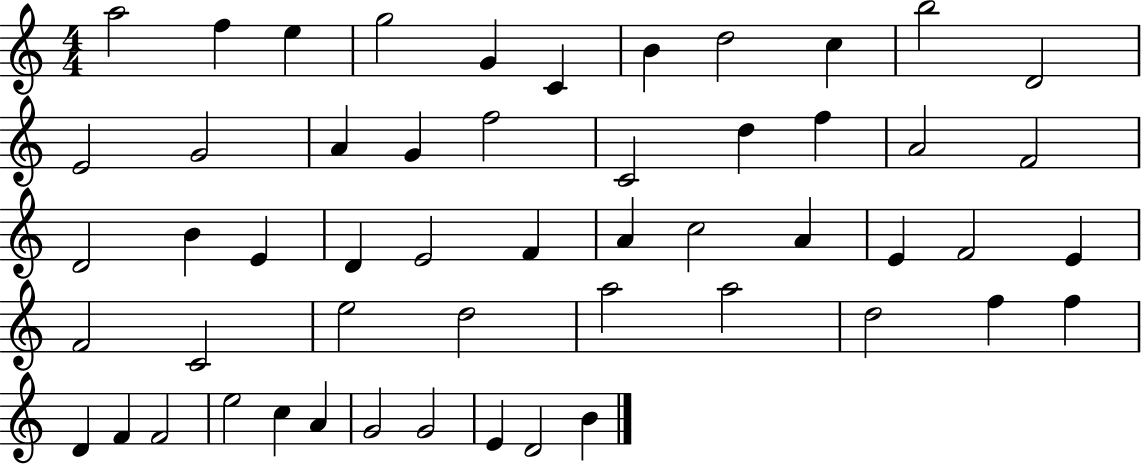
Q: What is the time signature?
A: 4/4